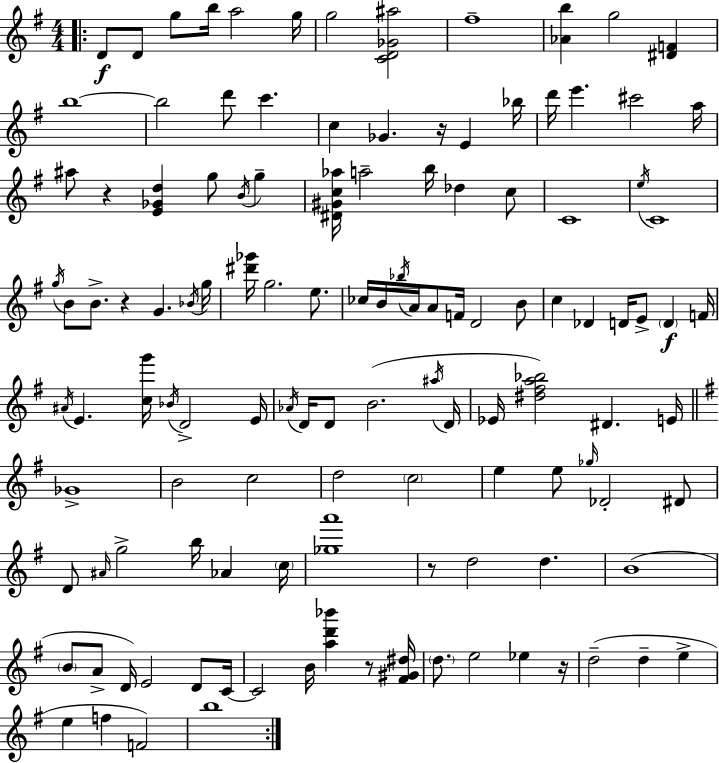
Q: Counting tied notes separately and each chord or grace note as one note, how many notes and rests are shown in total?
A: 122